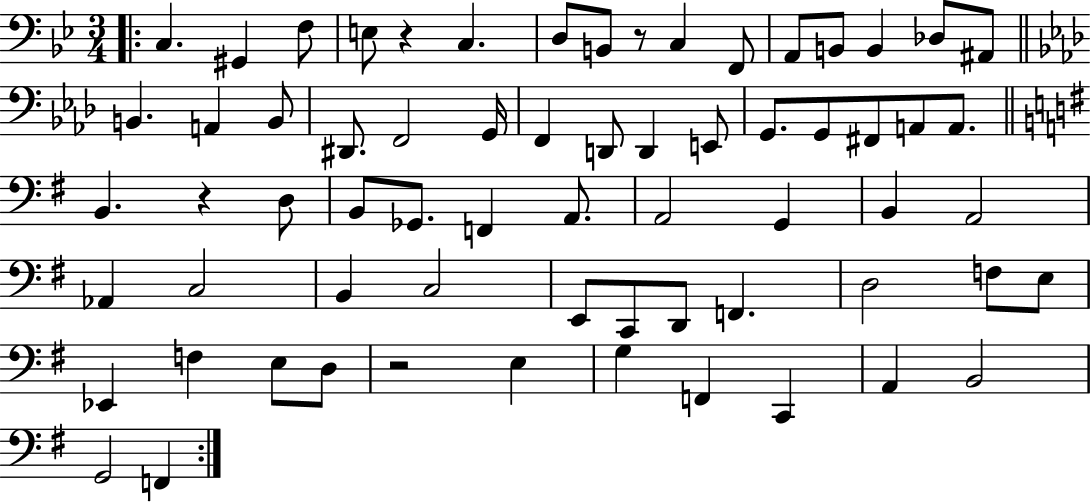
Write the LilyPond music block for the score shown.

{
  \clef bass
  \numericTimeSignature
  \time 3/4
  \key bes \major
  \repeat volta 2 { \bar ".|:" c4. gis,4 f8 | e8 r4 c4. | d8 b,8 r8 c4 f,8 | a,8 b,8 b,4 des8 ais,8 | \break \bar "||" \break \key aes \major b,4. a,4 b,8 | dis,8. f,2 g,16 | f,4 d,8 d,4 e,8 | g,8. g,8 fis,8 a,8 a,8. | \break \bar "||" \break \key e \minor b,4. r4 d8 | b,8 ges,8. f,4 a,8. | a,2 g,4 | b,4 a,2 | \break aes,4 c2 | b,4 c2 | e,8 c,8 d,8 f,4. | d2 f8 e8 | \break ees,4 f4 e8 d8 | r2 e4 | g4 f,4 c,4 | a,4 b,2 | \break g,2 f,4 | }
}